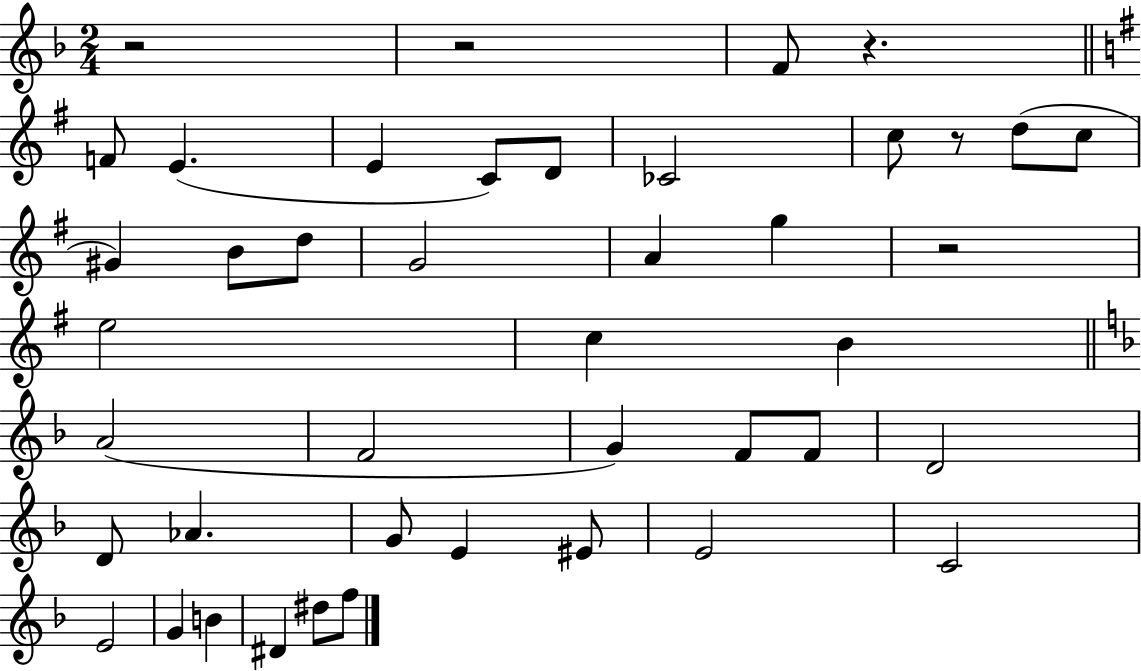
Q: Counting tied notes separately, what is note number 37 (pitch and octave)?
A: D#5